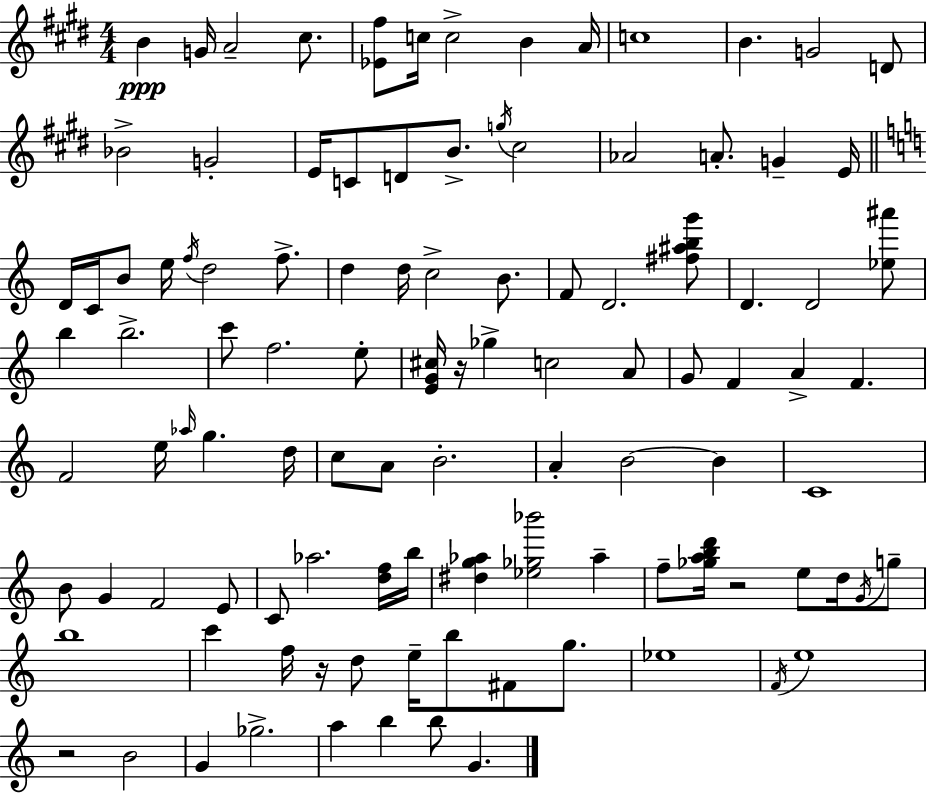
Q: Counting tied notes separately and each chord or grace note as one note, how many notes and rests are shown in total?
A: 106